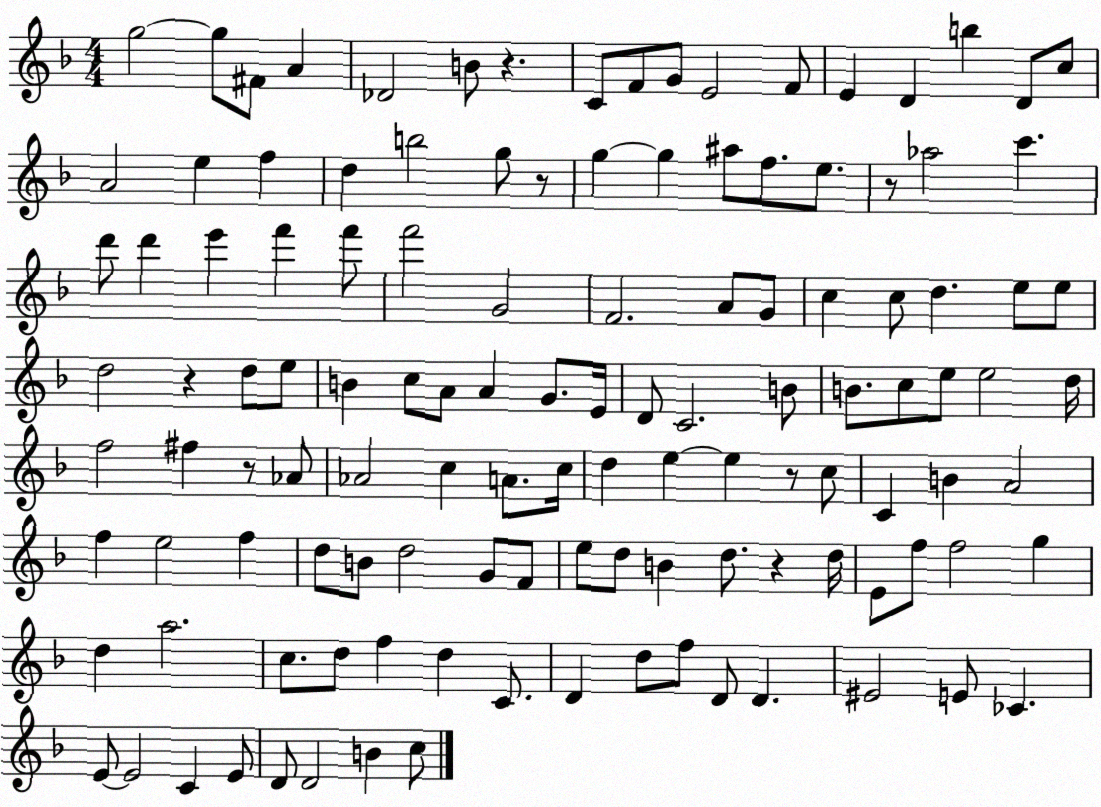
X:1
T:
M:4/4
L:1/8
K:F
g4- g ^F A2 | _D4 =B z3 | C F G E4 F | E2 D2 =b2 D c |
A4 e2 f2 | d2 =b4 g z | g2- g2 ^a f3/2 e3/2 | z _a4 c'3 |
d' d'2 e'2 f'2 f' | f'4 G4 | F6 A G | c2 c d3 e e |
d4 z2 d e | =B2 c A A2 G3/2 E/2 | D C6 =B | =B3/2 c e e4 d/2 |
f4 ^f2 z _A | _A4 c2 =A3/2 c/2 | d2 e2- e2 z c | C2 =B2 A4 |
f2 e4 f2 | d =B d4 G F | e d =B2 d3/2 z2 d/2 | E f f4 g2 |
d2 a6 | c3/2 d f2 d2 C3/2 | D2 d f D D3 | ^E4 =E _C3 |
E- E4 C2 E | D D4 =B2 c |]